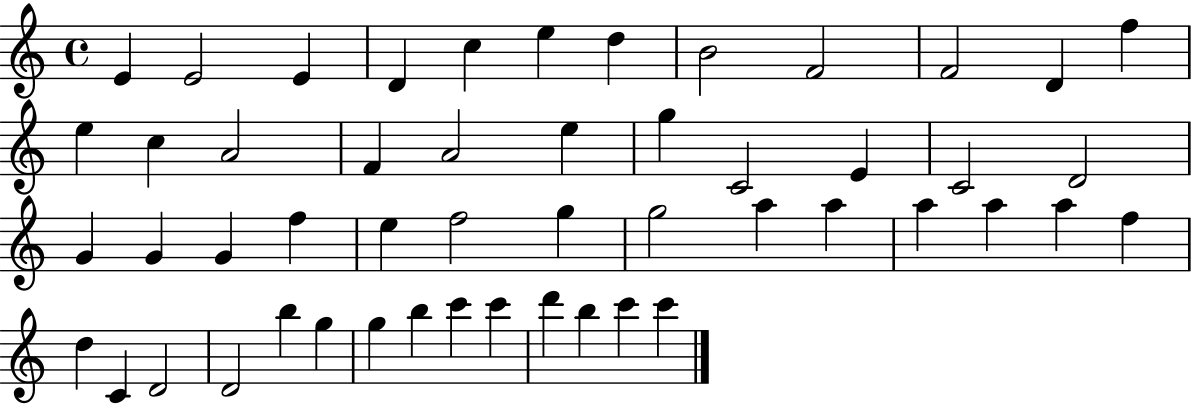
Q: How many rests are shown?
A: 0